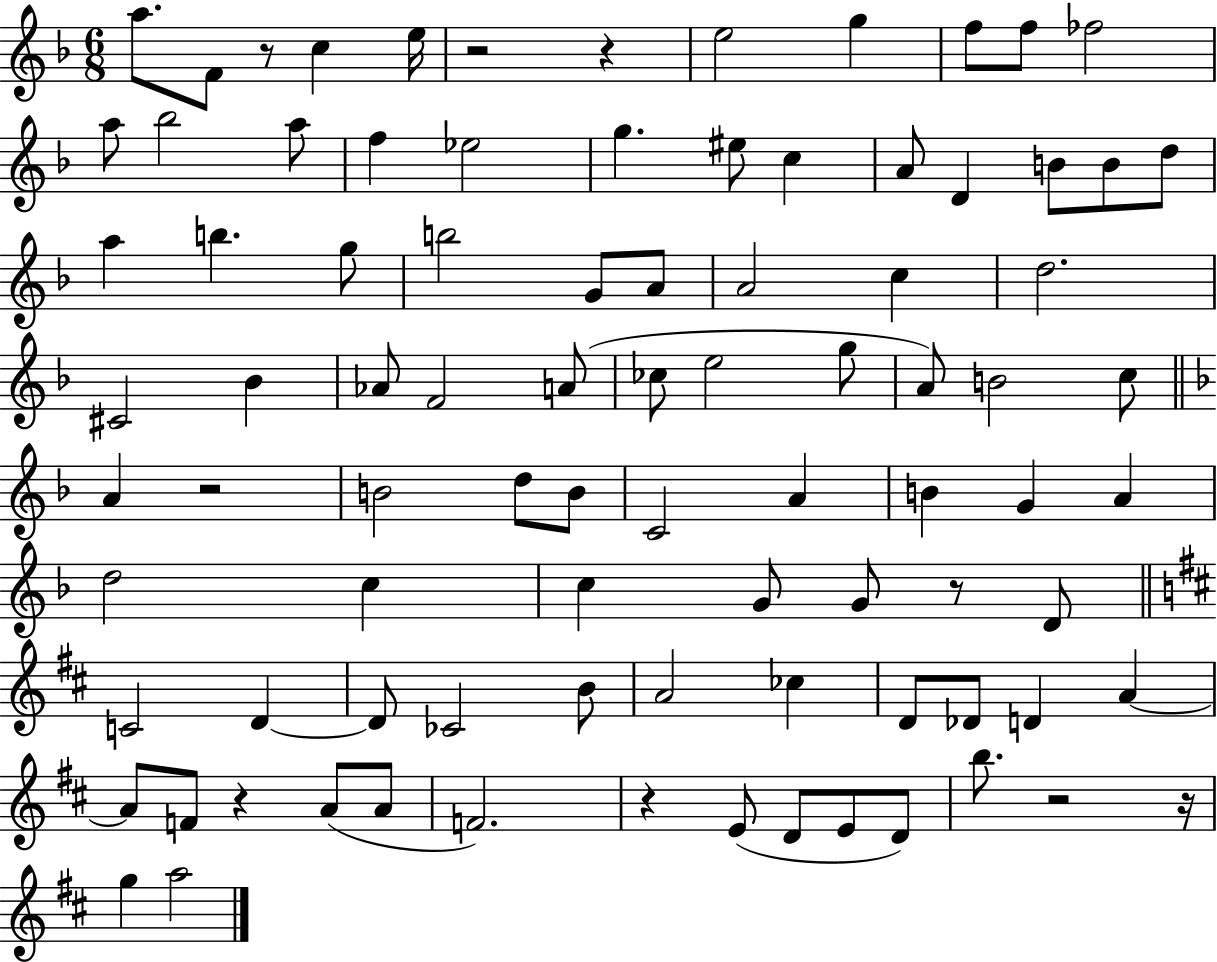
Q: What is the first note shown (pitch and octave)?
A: A5